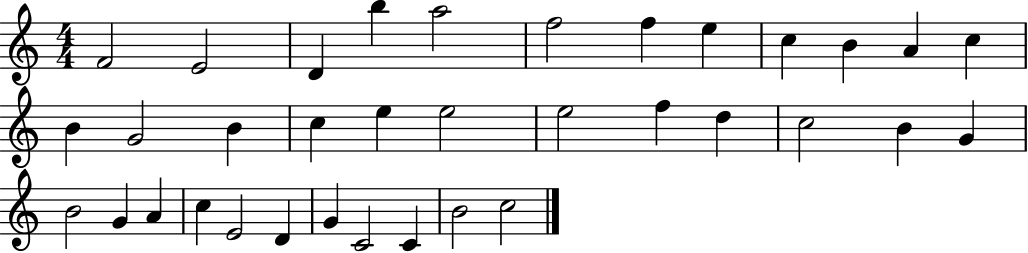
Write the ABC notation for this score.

X:1
T:
M:4/4
L:1/8
K:C
F4 E4 | D2 b2 a4 | f4 f2 e2 | c2 B2 A2 c2 |
B2 G4 B2 | c2 e2 e4 | e4 f2 d2 | c4 B2 G2 |
B4 G2 A2 | c2 E4 D2 | G2 C4 C2 | B4 c4 |]